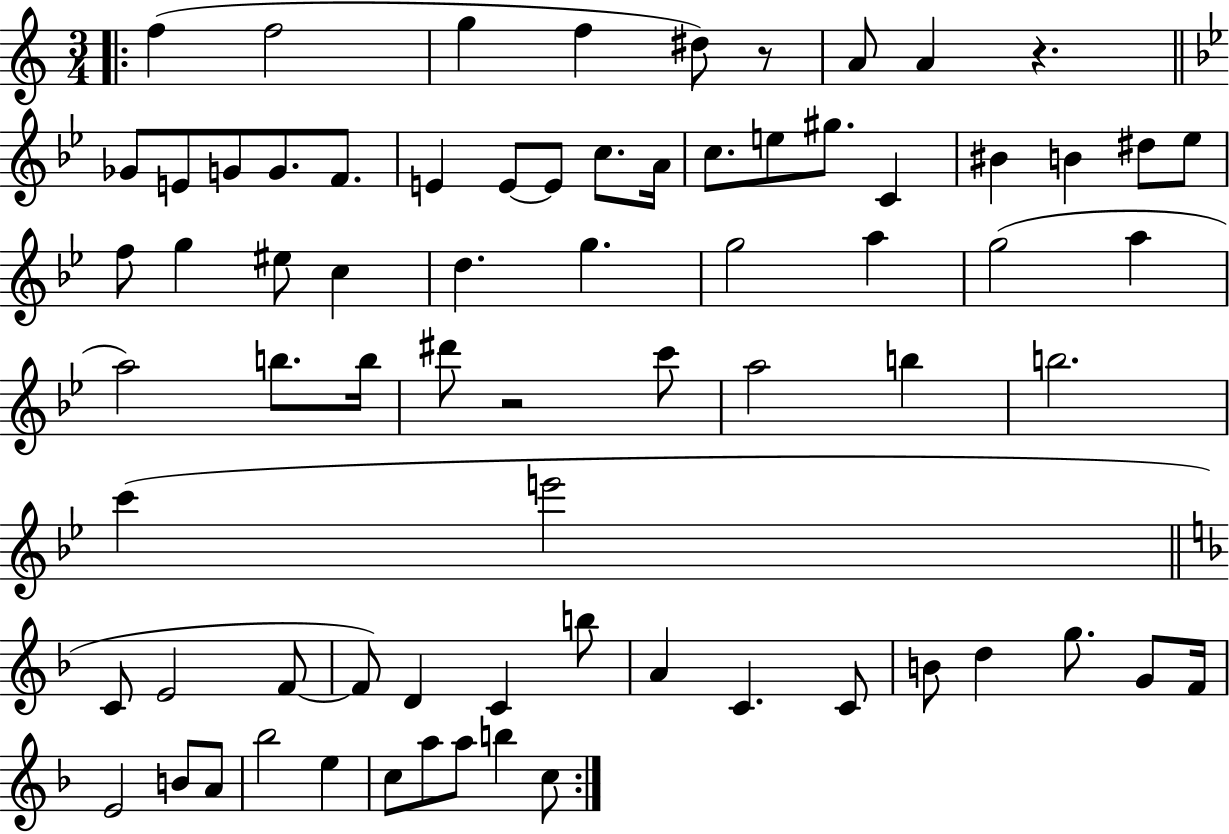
X:1
T:
M:3/4
L:1/8
K:C
|: (f2 f4 | g2 f2 ^d) z | A A2 z3 ||
K:Bb
_G =E =G =G3/2 F3/2 | =E2 =E- =E c3/2 A/2 | c3/2 =e ^g3/2 C2 | ^B2 =B2 ^d e |
f g2 ^e c2 | d3 g3 | g4 a2 | (g4 a2 |
a4) =b3/2 =b/2 | ^d' z4 c' | a4 =b2 | =b6 |
(c'2 =e'4 ||
K:Dm
C E4 F- | F) D2 C2 =b | A2 C3 C | =B d2 g3/2 G F/2 |
E4 =B A | b4 e2 | c a a =b2 c :|